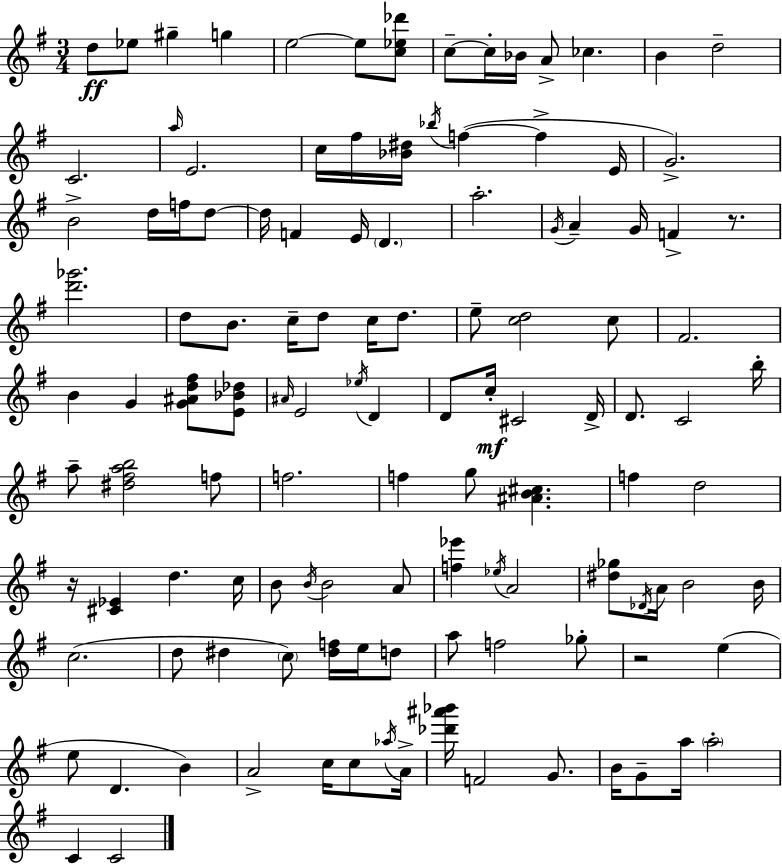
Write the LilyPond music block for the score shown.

{
  \clef treble
  \numericTimeSignature
  \time 3/4
  \key e \minor
  d''8\ff ees''8 gis''4-- g''4 | e''2~ e''8 <c'' ees'' des'''>8 | c''8--~ c''16-. bes'16 a'8-> ces''4. | b'4 d''2-- | \break c'2. | \grace { a''16 } e'2. | c''16 fis''16 <bes' dis''>16 \acciaccatura { bes''16 } f''4~( f''4-> e'16 | g'2.->) | \break b'2-> d''16 f''16 d''8~ | d''16 f'4 e'16 \parenthesize d'4. | a''2.-. | \acciaccatura { g'16 } a'4-- g'16 f'4-> r8. | \break <d''' ges'''>2. | d''8 b'8. c''16-- d''8 c''16 d''8. | e''8-- <c'' d''>2 c''8 | fis'2. | \break b'4 g'4 <g' ais' d'' fis''>8 <e' bes' des''>8 | \grace { ais'16 } e'2 \acciaccatura { ees''16 } d'4 | d'8 c''16-.\mf cis'2 d'16-> | d'8. c'2 b''16-. | \break a''8-- <dis'' fis'' a'' b''>2 f''8 | f''2. | f''4 g''8 <ais' b' cis''>4. | f''4 d''2 | \break r16 <cis' ees'>4 d''4. c''16 | b'8 \acciaccatura { b'16 } b'2 a'8 | <f'' ees'''>4 \acciaccatura { ees''16 } a'2 | <dis'' ges''>8 \acciaccatura { des'16 } a'16 b'2 b'16 | \break c''2.( | d''8 dis''4 \parenthesize c''8) <dis'' f''>16 e''16 d''8 | a''8 f''2 ges''8-. | r2 e''4( | \break e''8 d'4. b'4) | a'2-> c''16 c''8 \acciaccatura { aes''16 } a'16-> | <des''' ais''' bes'''>16 f'2 g'8. | b'16 g'8-- a''16 \parenthesize a''2-. | \break c'4 c'2 | \bar "|."
}